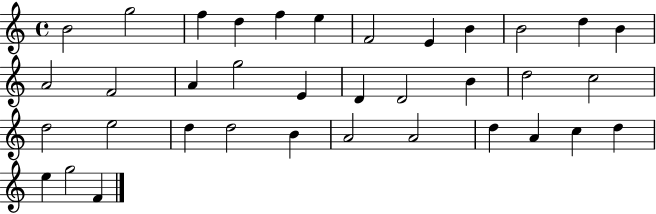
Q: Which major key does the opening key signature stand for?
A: C major